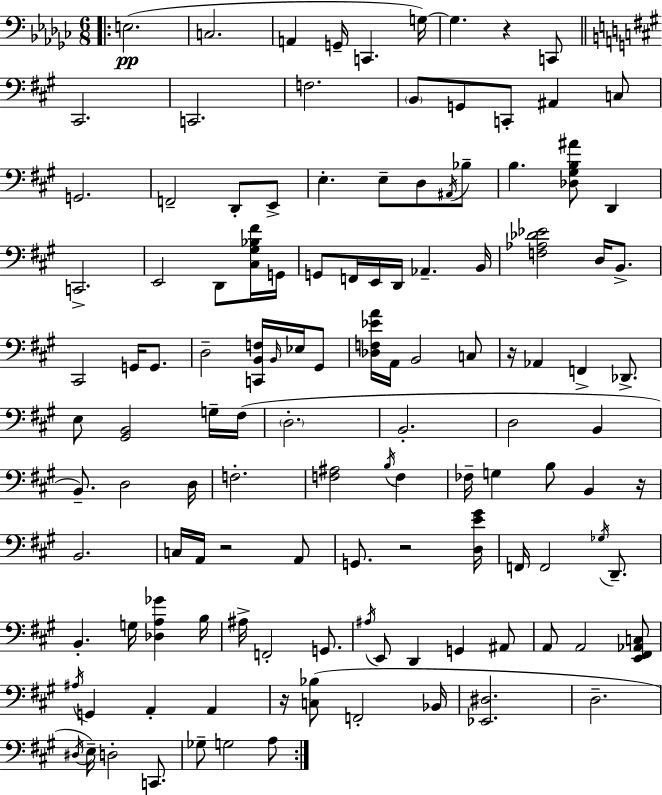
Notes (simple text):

E3/h. C3/h. A2/q G2/s C2/q. G3/s G3/q. R/q C2/e C#2/h. C2/h. F3/h. B2/e G2/e C2/e A#2/q C3/e G2/h. F2/h D2/e E2/e E3/q. E3/e D3/e {A#2/s} Bb3/e B3/q. [Db3,G#3,B3,A#4]/e D2/q C2/h. E2/h D2/e [C#3,G#3,Bb3,F#4]/s G2/s G2/e F2/s E2/s D2/s Ab2/q. B2/s [F3,Ab3,Db4,Eb4]/h D3/s B2/e. C#2/h G2/s G2/e. D3/h [C2,B2,F3]/s {B2/s} Eb3/s G#2/e [Db3,F3,Eb4,A4]/s A2/s B2/h C3/e R/s Ab2/q F2/q Db2/e. E3/e [G#2,B2]/h G3/s F#3/s D3/h. B2/h. D3/h B2/q B2/e. D3/h D3/s F3/h. [F3,A#3]/h {B3/s} F3/q Fb3/s G3/q B3/e B2/q R/s B2/h. C3/s A2/s R/h A2/e G2/e. R/h [D3,E4,G#4]/s F2/s F2/h {Gb3/s} D2/e. B2/q. G3/s [Db3,A3,Gb4]/q B3/s A#3/s F2/h G2/e. {A#3/s} E2/e D2/q G2/q A#2/e A2/e A2/h [E2,F#2,Ab2,C3]/e {A#3/s} G2/q A2/q A2/q R/s [C3,Bb3]/e F2/h Bb2/s [Eb2,D#3]/h. D3/h. {D#3/s} E3/s D3/h C2/e. Gb3/e G3/h A3/e